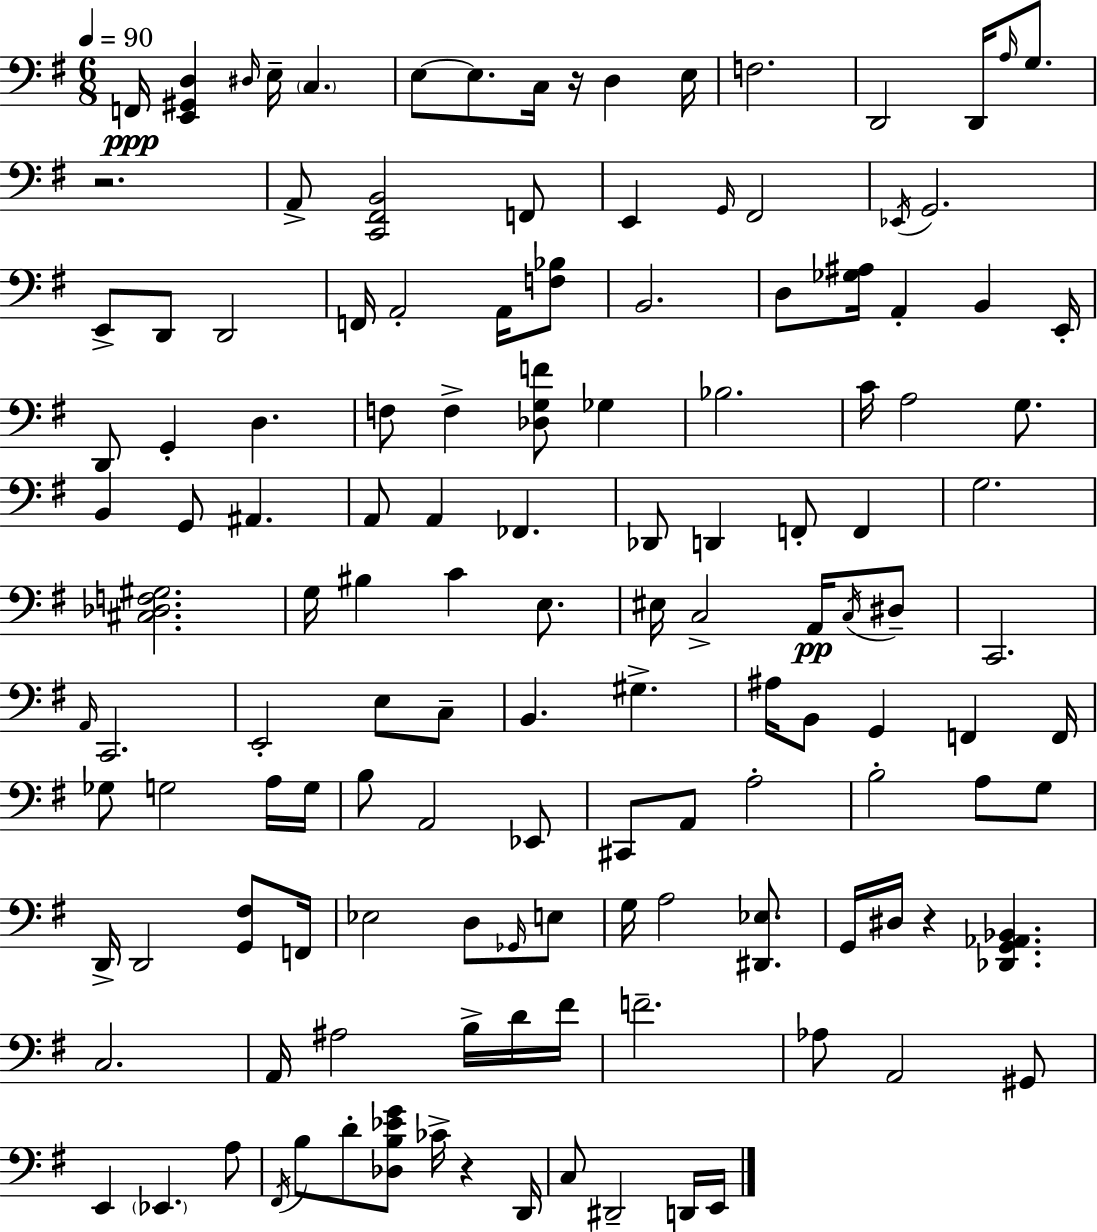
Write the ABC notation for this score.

X:1
T:
M:6/8
L:1/8
Q:1/4=90
K:G clef=bass
!ppp!=F,,/2 [E,,^G,,D,]2 {^D,/2} !tenuto!E,/2 C,3 | E,- E,3/2 C,/2 z/2 D,2 E,/2 | =F,6 | D,,4 D,,/2 {A,/2} G,3/2 |
z6 | !accent!A,, [C,,F,,B,,]4 =F,, | E,,2 {G,,/2} F,,4 | {/_E,,/2} G,,6 |
!accent!E,, D,, D,,4 | =F,,/2 .A,,4 A,,/2 [=F,_B,] | B,,6 | D, [_G,^A,]/2 .=A,,2 B,,2 .E,,/2 |
D,, .G,,2 D,3 | =F, !accent!=F,2 [_D,G,=F] _G,2 | _B,6 | C/2 A,4 G,3/2 |
B,,2 G,, ^A,,3 | A,, A,,2 _F,,3 | _D,, =D,,2 .=F,, =F,,2 | G,6 |
[^C,_D,=F,^G,]6 | G,/2 ^B,2 C2 E,3/2 | ^E,/2 !accent!C,4 !pp!A,,/2 {/C,/2} !tenuto!^D, | C,,6 |
{A,,/2} C,,6 | .E,,4 E, !tenuto!C, | B,,3 !accent!^G,3 | ^A,/2 B,, G,,2 =F,,2 =F,,/2 |
_G, =G,4 A,/2 =G,/2 | B, A,,4 _E,, | ^C,, A,, .A,4 | .B,4 A, G, |
!accent!D,,/2 D,,4 [G,,F,] =F,,/2 | _E,4 D, {_G,,/2} =E, | G,/2 A,4 [^D,,_E,]3/2 | G,,/2 ^D,/2 z2 [_D,,G,,_A,,_B,,]3 |
C,6 | A,,/2 ^A,4 !accent!B,/2 D/2 F/2 | !tenuto!=F6 | _A, =A,,4 ^G,, |
E,,2 _E,,3 A, | {/F,,/2} B, .D [_D,B,_EG] !accent!_C/2 z2 =D,,/2 | C, !tenuto!^D,,4 =D,,/2 E,,/2 |]